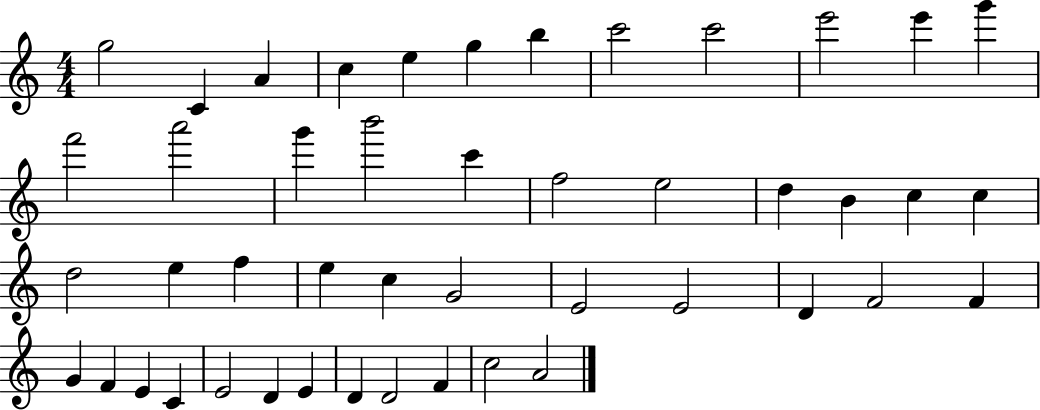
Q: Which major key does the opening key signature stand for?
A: C major